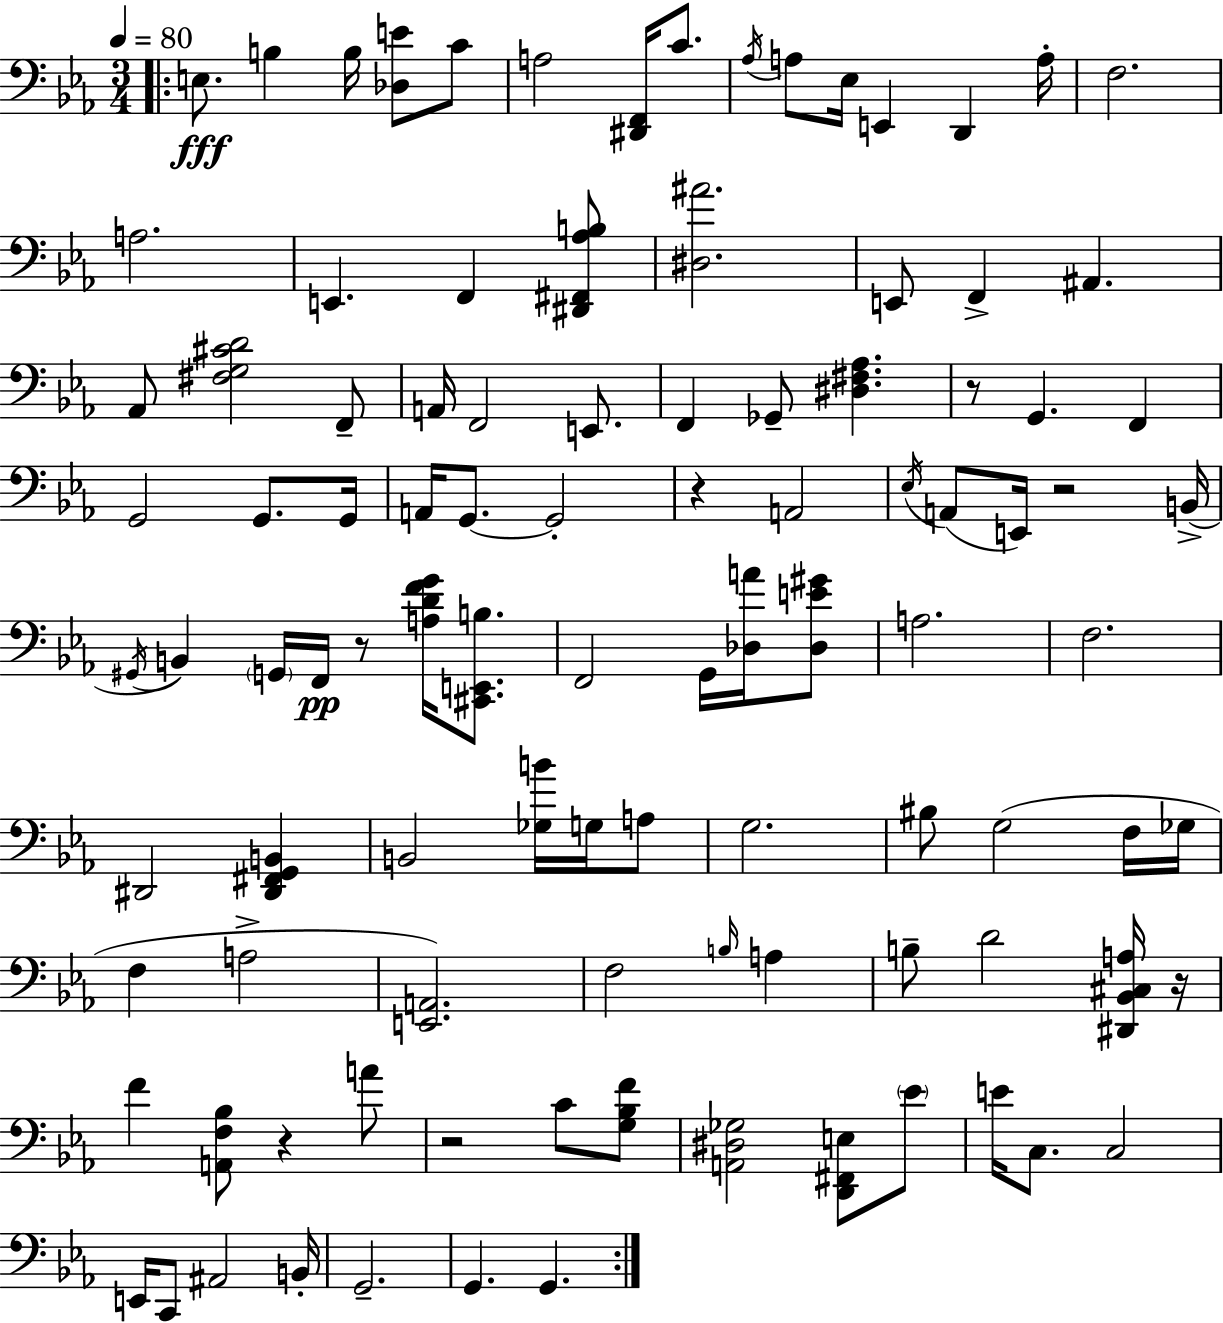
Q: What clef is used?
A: bass